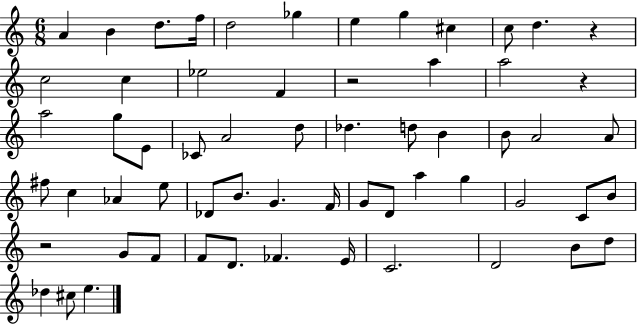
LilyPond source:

{
  \clef treble
  \numericTimeSignature
  \time 6/8
  \key c \major
  a'4 b'4 d''8. f''16 | d''2 ges''4 | e''4 g''4 cis''4 | c''8 d''4. r4 | \break c''2 c''4 | ees''2 f'4 | r2 a''4 | a''2 r4 | \break a''2 g''8 e'8 | ces'8 a'2 d''8 | des''4. d''8 b'4 | b'8 a'2 a'8 | \break fis''8 c''4 aes'4 e''8 | des'8 b'8. g'4. f'16 | g'8 d'8 a''4 g''4 | g'2 c'8 b'8 | \break r2 g'8 f'8 | f'8 d'8. fes'4. e'16 | c'2. | d'2 b'8 d''8 | \break des''4 cis''8 e''4. | \bar "|."
}